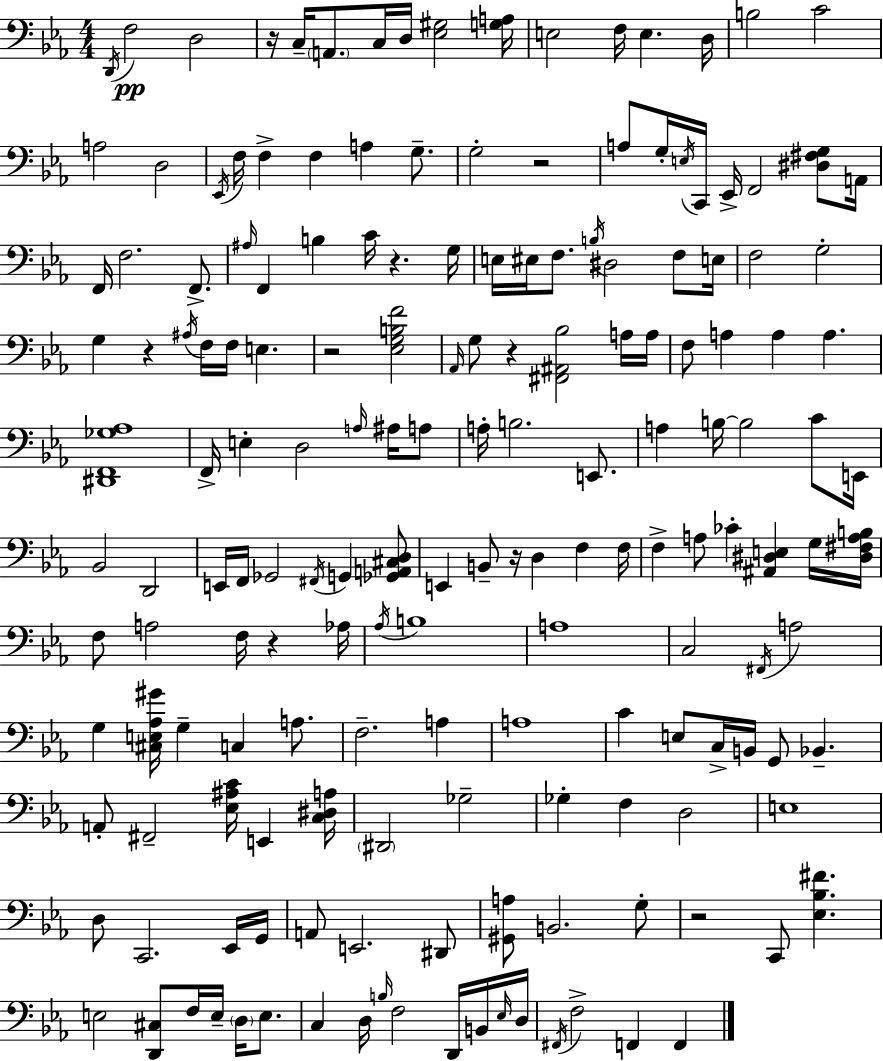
X:1
T:
M:4/4
L:1/8
K:Cm clef=bass
{/D,,/2} !pp!F,4 D,4 | z/2 !tenuto!C,/2 =A,,3/2 C,/2 D,/2 [E,^G,]4 [=G,=A,]/2 | =E,4 F,/2 =E,3 D,/2 | =B,4 C4 |
=A,4 D,4 | {/E,,/2} F,/2 !accent!F,2 F,2 =A,2 !tenuto!G,3/2 | .G,4 z4 | =A, .G,/2 {/=E,/2} C,,/2 !accent!_E,,/2 F,,4 [^D,^F,G,] =A,,/2 |
F,,/2 F,6 !accent!F,,3/2 | {^A,/2} F,,2 =B,2 C/2 z3 G,/2 | =E,/2 ^E,/2 F,3/2 {/=B,/2} ^D,4 F, =E,/2 | F,4 .G,4 |
G,2 z2 {/^A,/2} F,/2 F,/2 =E,3 | z4 [E,G,=B,F]4 | {A,,/2} G, z2 [^F,,^A,,B,]4 =A,/2 =A,/2 | F, =A,2 =A,2 =A,3 |
[^D,,F,,_G,A,]8 | !accent!F,,/2 .=E,2 D,4 {=A,/2} ^A,/2 =A, | .=A,/2 =B,6 =E,,3/2 | =A,2 =B,/2- =B,4 C =E,,/2 |
B,,4 D,,4 | =E,,/2 F,,/2 _G,,4 {/^F,,/2} =G,,2 [_G,,=A,,^C,D,] | =E,,2 !tenuto!=B,, z/2 D,2 F,2 F,/2 | !accent!F,2 =A, ._C2 [^A,,^D,=E,]2 G,/2 [^D,^F,=A,=B,]/2 |
F, =A,4 F,/2 z2 _A,/2 | {/A,/2} =B,8 | =A,8 | C,4 {/^F,,/2} =A,4 |
G,2 [^C,=E,A,^G]/2 !tenuto!=G,2 =C,2 =A,3/2 | !tenuto!F,6 =A,2 | =A,8 | C2 =E, !accent!C,/2 =B,,/2 G,, !tenuto!_B,,3 |
.=A,, !tenuto!^F,,4 [E,^A,C]/2 =E,,2 [C,^D,=A,]/2 | ^D,,4 !tenuto!_G,4 | ._G,2 F,2 D,4 | =E,8 |
D, C,,6 E,,/2 G,,/2 | =A,, =E,,6 ^D,, | [^G,,=A,] =B,,6 .=G, | z4 C,, [E,B,^F]3 |
=E,4 [D,,^C,] F,/2 !tenuto!=E,/2 D,/2 =E,3/2 | C,2 D,/2 {=B,/2} F,4 D,,/2 =B,,/2 {E,/2} D,/2 | {/^F,,/2} !accent!=F,4 =F,,2 =F,,2 |]